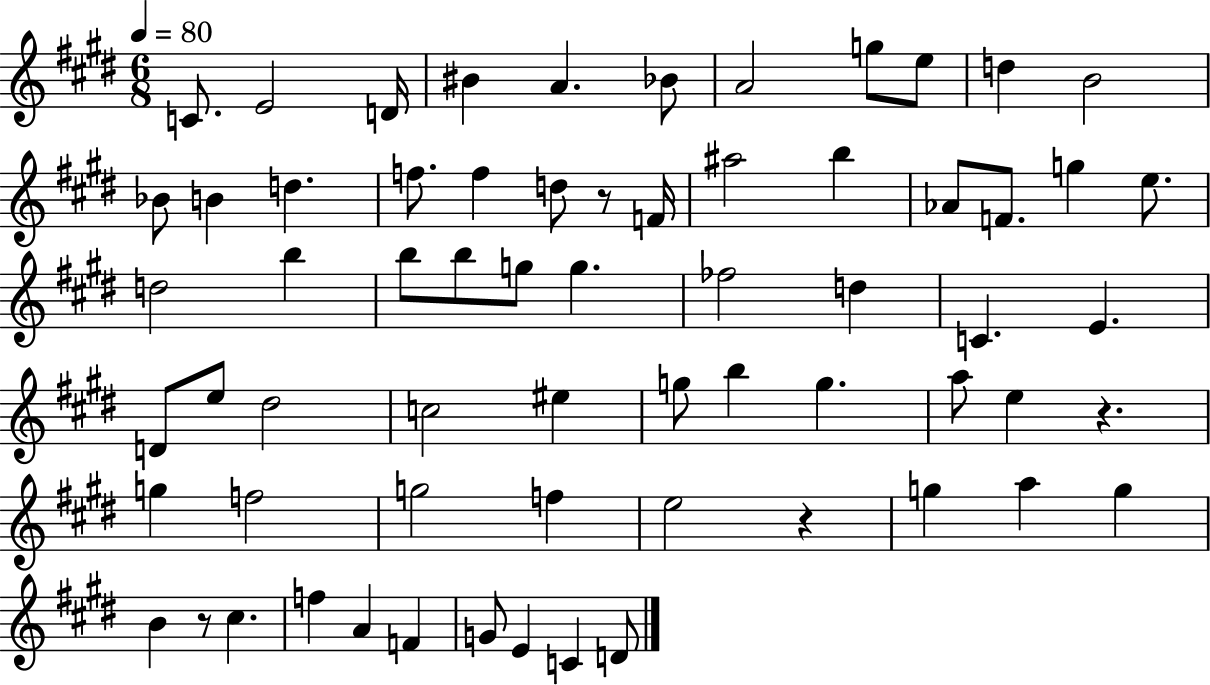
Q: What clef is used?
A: treble